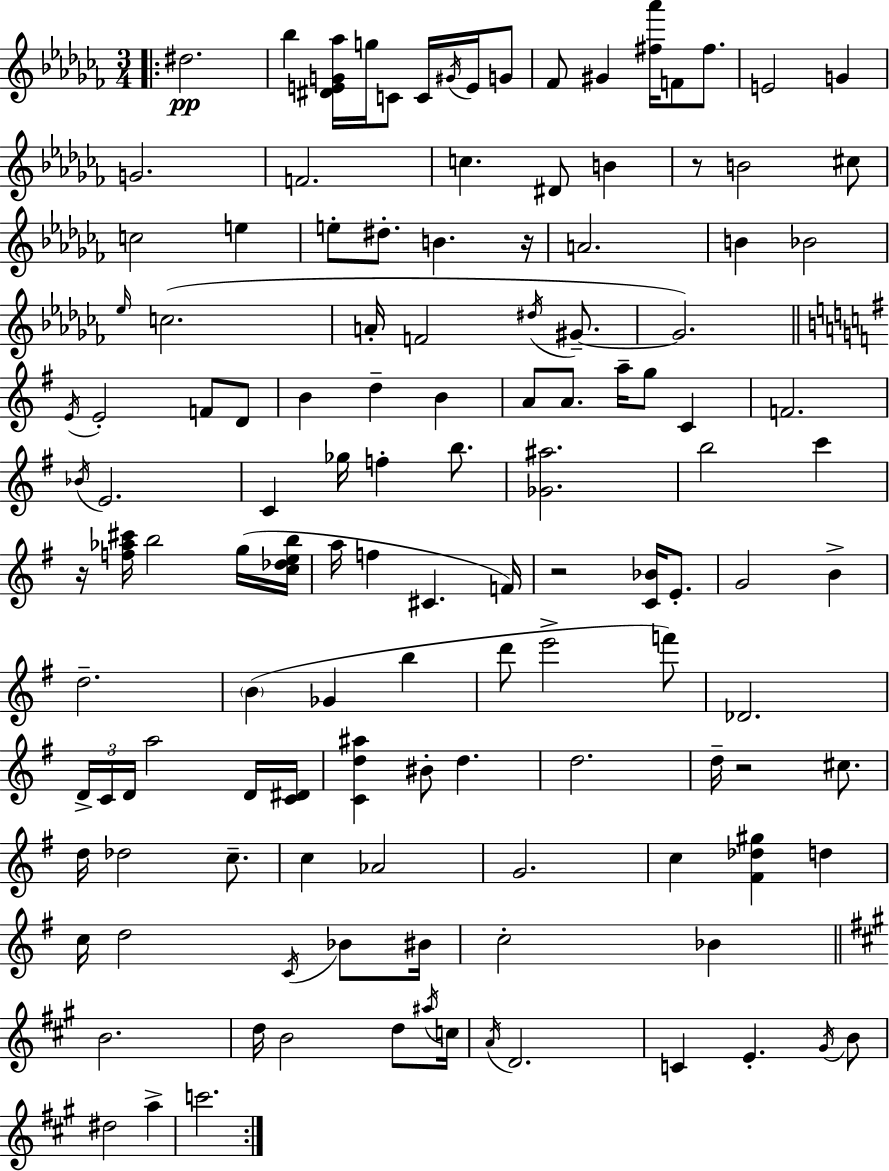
X:1
T:
M:3/4
L:1/8
K:Abm
|: !pp!^d6 | b2 [^D=E=Ga]/2 =g/2 =C =C/2 {/^G/2} =E/2 =G | F ^G2 [^fa']/2 =F ^f3/2 | =E4 =G2 |
=G6 | =F6 | =c3 ^D =B2 | z =B4 ^c |
=c4 =e2 | .=e .^d3/2 =B3 z/2 | =A6 | =B2 _B4 |
{e/2} (=c6 | .=A/2 =F4 {/^d/2} !tenuto!^G3/2- | ^G6) ||
K:G
{/E/2} .E4 =F D | B2 !tenuto!d2 B2 | A A3/2 !tenuto!a/2 g C2 | =F6 |
{/_B/2} E6 | C2 _g/2 .=f2 b3/2 | [_G^a]6 | b4 c'2 |
z/2 [=f_a^c']/2 b4 (g/2 [=c_deb]/2 | a/2 =f2 ^C3 =F/2) | z4 [C_B]/2 .E3/2 | G4 !accent!B2 |
!tenuto!d6 | (B2 _G2 b2 | d' !accent!e'4 =f') | _D6 |
(3!accent!D/2 C/2 D/2 a4 D/2 [C^D]/2 | [Cd^a]2 .^B d3 | d6 | !tenuto!d/2 z4 ^c3/2 |
d/2 _d4 !tenuto!c3/2 | c2 _A4 | G6 | c2 [F_d^g]2 =d2 |
c/2 d4 {/C/2} _B ^B/2 | .c4 _B2 ||
K:A
B6 | d/2 B4 d {/^a/2} =c/2 | {/A/2} D6 | =C2 .E3 {/G/2} B |
^d4 !accent!a2 | =c'6 :|